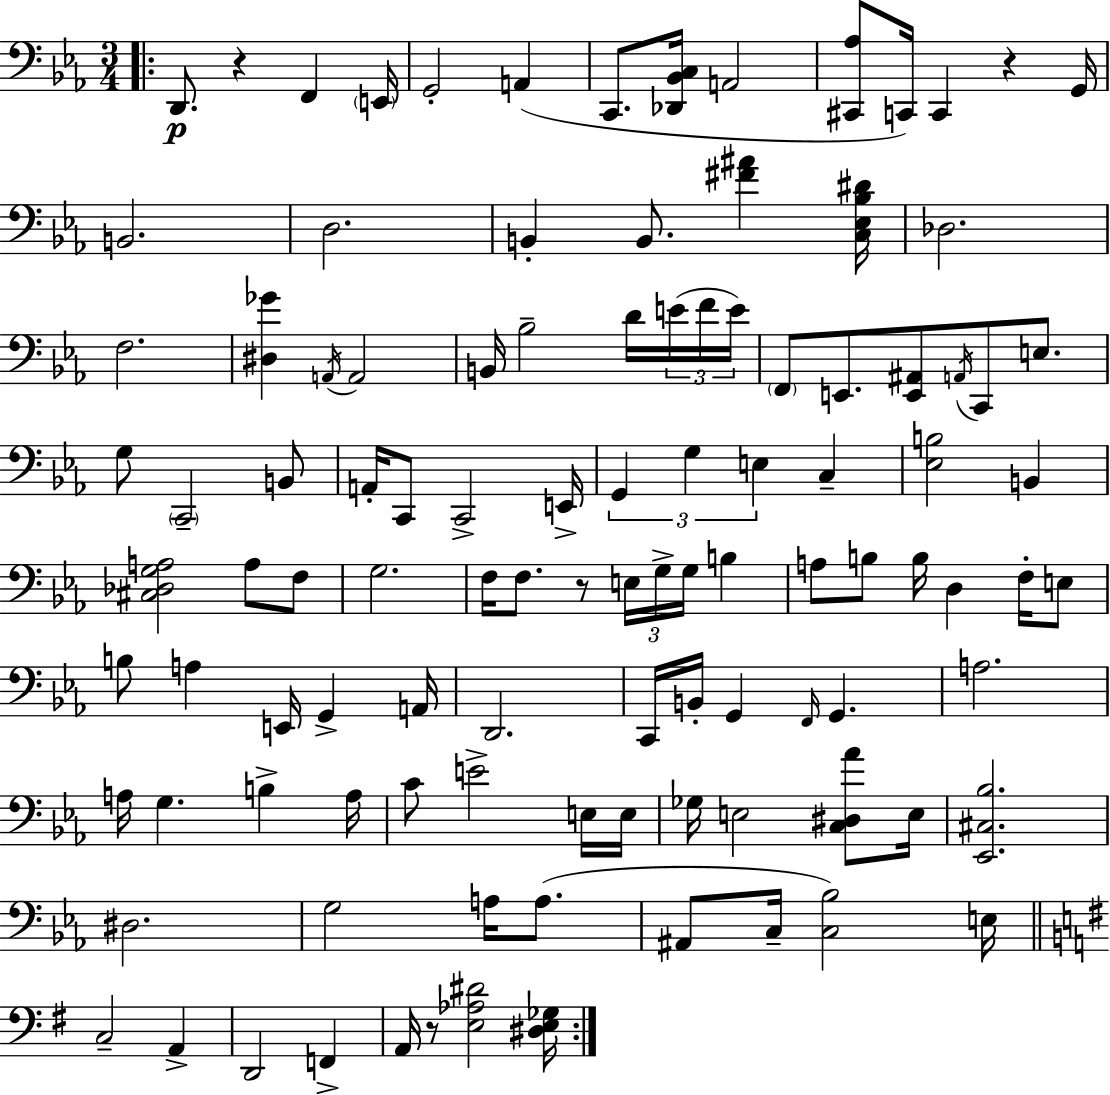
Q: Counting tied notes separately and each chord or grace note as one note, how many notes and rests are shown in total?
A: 108